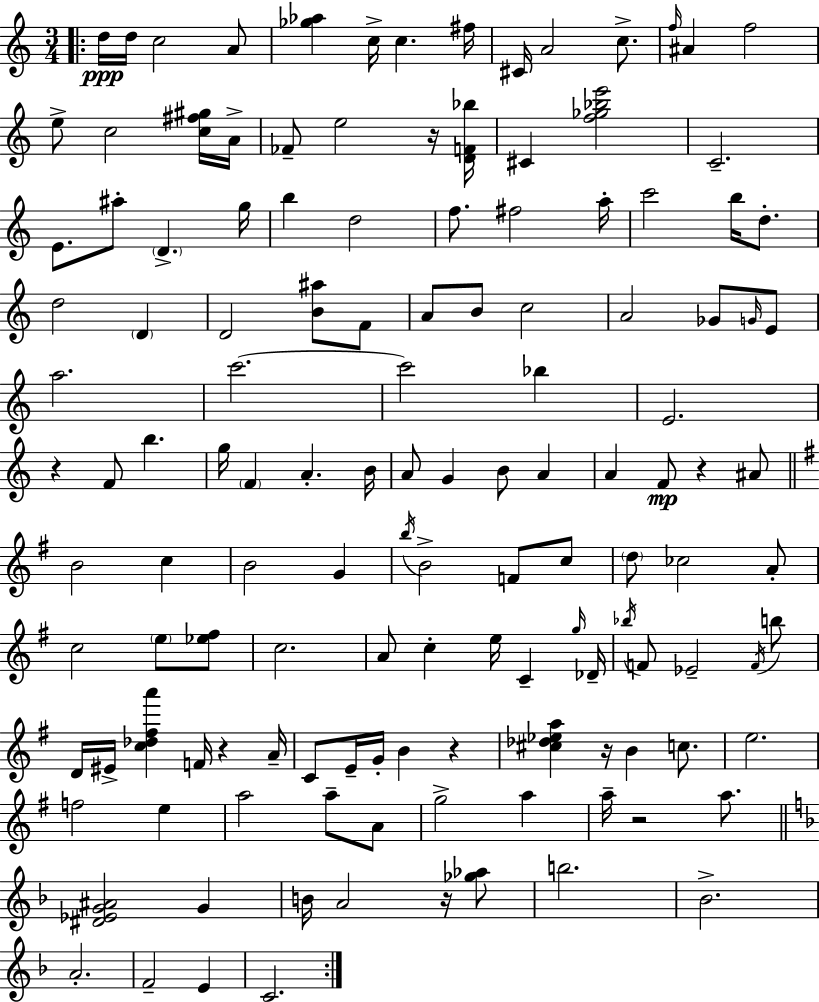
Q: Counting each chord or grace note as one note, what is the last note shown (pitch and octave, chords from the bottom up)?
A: C4